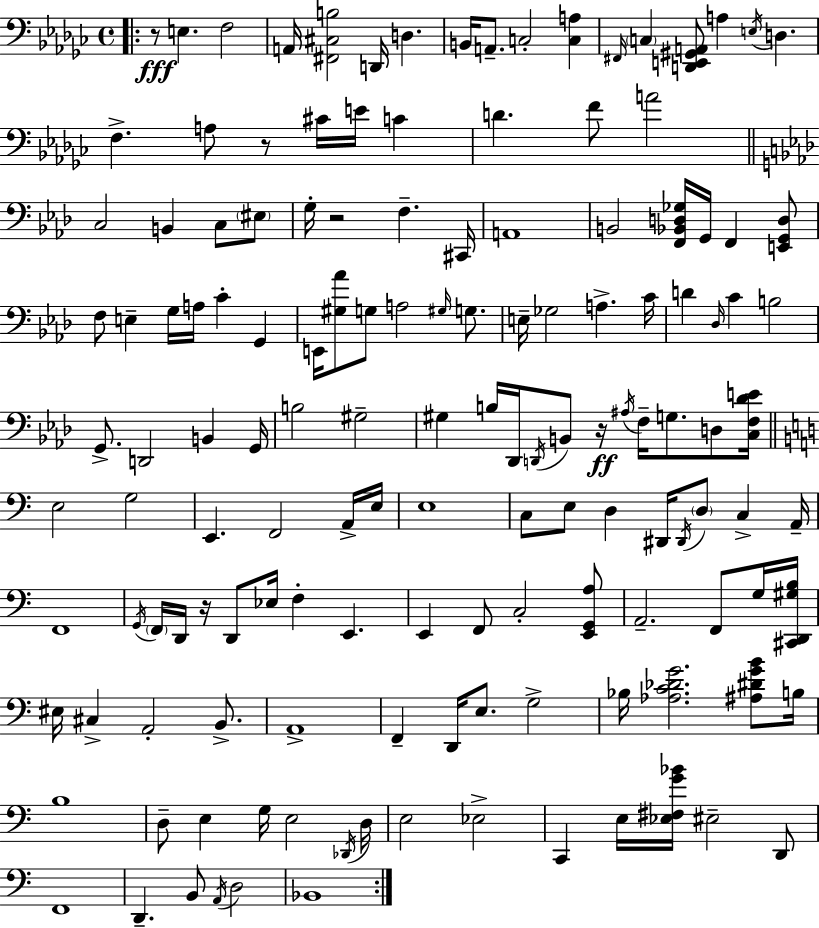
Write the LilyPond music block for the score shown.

{
  \clef bass
  \time 4/4
  \defaultTimeSignature
  \key ees \minor
  \repeat volta 2 { \bar ".|:" r8\fff e4. f2 | a,16 <fis, cis b>2 d,16 d4. | b,16 a,8.-- c2-. <c a>4 | \grace { fis,16 } \parenthesize c4 <d, e, gis, a,>8 a4 \acciaccatura { e16 } d4. | \break f4.-> a8 r8 cis'16 e'16 c'4 | d'4. f'8 a'2 | \bar "||" \break \key aes \major c2 b,4 c8 \parenthesize eis8 | g16-. r2 f4.-- cis,16 | a,1 | b,2 <f, bes, d ges>16 g,16 f,4 <e, g, d>8 | \break f8 e4-- g16 a16 c'4-. g,4 | e,16 <gis aes'>8 g8 a2 \grace { gis16 } g8. | e16-- ges2 a4.-> c'16 | d'4 \grace { des16 } c'4 b2 | \break g,8.-> d,2 b,4 g,16 | b2 gis2-- | gis4 b16 des,16 \acciaccatura { d,16 } b,8 r16\ff \acciaccatura { ais16 } f16-- g8. d8 <c f des' e'>16 | \bar "||" \break \key c \major e2 g2 | e,4. f,2 a,16-> e16 | e1 | c8 e8 d4 dis,16 \acciaccatura { dis,16 } \parenthesize d8 c4-> a,16-- | \break f,1 | \acciaccatura { g,16 } \parenthesize f,16 d,16 r16 d,8 ees16 f4-. e,4. | e,4 f,8 c2-. <e, g, a>8 | a,2.-- f,8 g16 <cis, d, gis b>16 | \break eis16 cis4-> a,2-. b,8.-> | a,1-> | f,4-- d,16 e8. g2-> | bes16 <aes c' des' g'>2. <ais dis' g' b'>8 b16 | \break b1 | d8-- e4 g16 e2 \acciaccatura { des,16 } d16 | e2 ees2-> | c,4 e16 <ees fis g' bes'>16 eis2-- d,8 | \break f,1 | d,4.-- b,8 \acciaccatura { a,16 } d2 | bes,1 | }
}